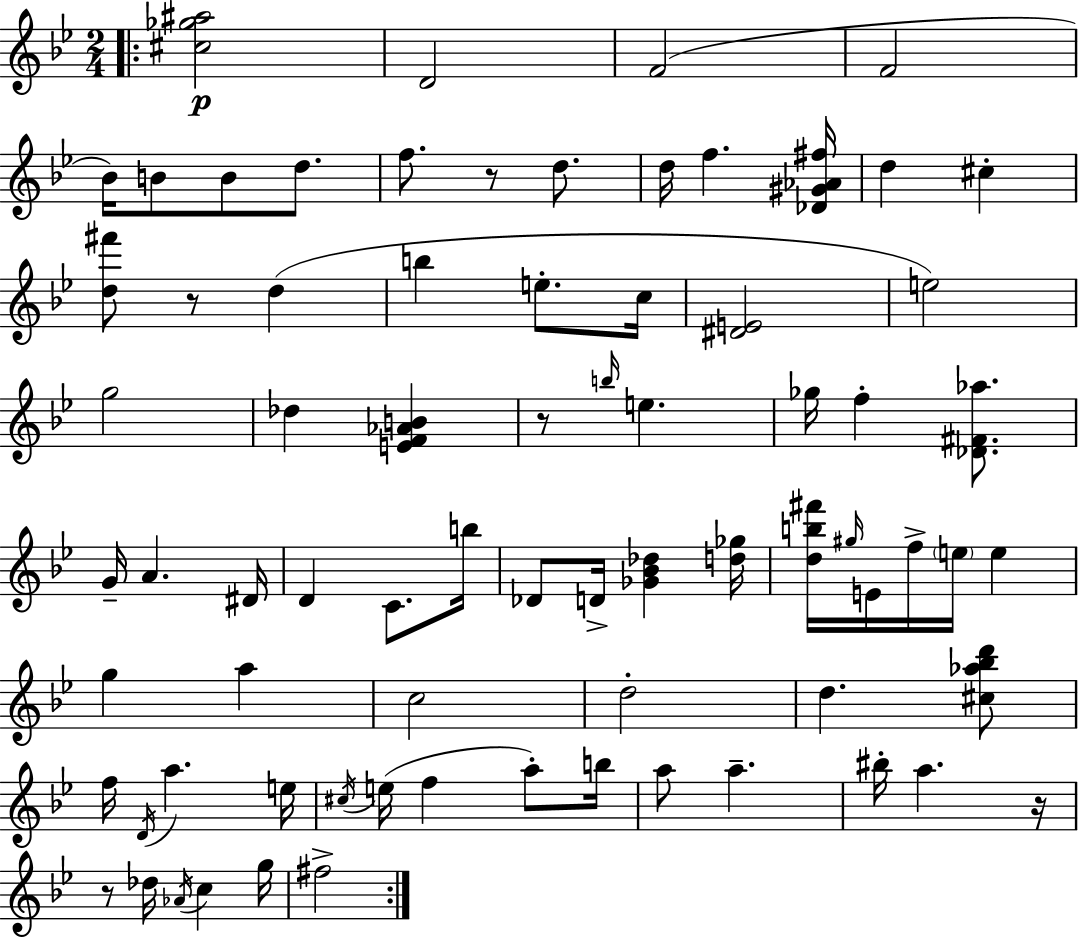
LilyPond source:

{
  \clef treble
  \numericTimeSignature
  \time 2/4
  \key g \minor
  \repeat volta 2 { \bar ".|:" <cis'' ges'' ais''>2\p | d'2 | f'2( | f'2 | \break bes'16) b'8 b'8 d''8. | f''8. r8 d''8. | d''16 f''4. <des' gis' aes' fis''>16 | d''4 cis''4-. | \break <d'' fis'''>8 r8 d''4( | b''4 e''8.-. c''16 | <dis' e'>2 | e''2) | \break g''2 | des''4 <e' f' aes' b'>4 | r8 \grace { b''16 } e''4. | ges''16 f''4-. <des' fis' aes''>8. | \break g'16-- a'4. dis'16 | d'4 c'8. b''16 | des'8 d'16-> <ges' bes' des''>4 <d'' ges''>16 | <d'' b'' fis'''>16 \grace { gis''16 } e'16 f''16-> \parenthesize e''16 e''4 | \break g''4 a''4 | c''2 | d''2-. | d''4. <cis'' aes'' bes'' d'''>8 | \break f''16 \acciaccatura { d'16 } a''4. e''16 | \acciaccatura { cis''16 }( e''16 f''4 a''8-.) b''16 | a''8 a''4.-- | bis''16-. a''4. r16 | \break r8 des''16 \acciaccatura { aes'16 } c''4 g''16 | fis''2-> | }
}